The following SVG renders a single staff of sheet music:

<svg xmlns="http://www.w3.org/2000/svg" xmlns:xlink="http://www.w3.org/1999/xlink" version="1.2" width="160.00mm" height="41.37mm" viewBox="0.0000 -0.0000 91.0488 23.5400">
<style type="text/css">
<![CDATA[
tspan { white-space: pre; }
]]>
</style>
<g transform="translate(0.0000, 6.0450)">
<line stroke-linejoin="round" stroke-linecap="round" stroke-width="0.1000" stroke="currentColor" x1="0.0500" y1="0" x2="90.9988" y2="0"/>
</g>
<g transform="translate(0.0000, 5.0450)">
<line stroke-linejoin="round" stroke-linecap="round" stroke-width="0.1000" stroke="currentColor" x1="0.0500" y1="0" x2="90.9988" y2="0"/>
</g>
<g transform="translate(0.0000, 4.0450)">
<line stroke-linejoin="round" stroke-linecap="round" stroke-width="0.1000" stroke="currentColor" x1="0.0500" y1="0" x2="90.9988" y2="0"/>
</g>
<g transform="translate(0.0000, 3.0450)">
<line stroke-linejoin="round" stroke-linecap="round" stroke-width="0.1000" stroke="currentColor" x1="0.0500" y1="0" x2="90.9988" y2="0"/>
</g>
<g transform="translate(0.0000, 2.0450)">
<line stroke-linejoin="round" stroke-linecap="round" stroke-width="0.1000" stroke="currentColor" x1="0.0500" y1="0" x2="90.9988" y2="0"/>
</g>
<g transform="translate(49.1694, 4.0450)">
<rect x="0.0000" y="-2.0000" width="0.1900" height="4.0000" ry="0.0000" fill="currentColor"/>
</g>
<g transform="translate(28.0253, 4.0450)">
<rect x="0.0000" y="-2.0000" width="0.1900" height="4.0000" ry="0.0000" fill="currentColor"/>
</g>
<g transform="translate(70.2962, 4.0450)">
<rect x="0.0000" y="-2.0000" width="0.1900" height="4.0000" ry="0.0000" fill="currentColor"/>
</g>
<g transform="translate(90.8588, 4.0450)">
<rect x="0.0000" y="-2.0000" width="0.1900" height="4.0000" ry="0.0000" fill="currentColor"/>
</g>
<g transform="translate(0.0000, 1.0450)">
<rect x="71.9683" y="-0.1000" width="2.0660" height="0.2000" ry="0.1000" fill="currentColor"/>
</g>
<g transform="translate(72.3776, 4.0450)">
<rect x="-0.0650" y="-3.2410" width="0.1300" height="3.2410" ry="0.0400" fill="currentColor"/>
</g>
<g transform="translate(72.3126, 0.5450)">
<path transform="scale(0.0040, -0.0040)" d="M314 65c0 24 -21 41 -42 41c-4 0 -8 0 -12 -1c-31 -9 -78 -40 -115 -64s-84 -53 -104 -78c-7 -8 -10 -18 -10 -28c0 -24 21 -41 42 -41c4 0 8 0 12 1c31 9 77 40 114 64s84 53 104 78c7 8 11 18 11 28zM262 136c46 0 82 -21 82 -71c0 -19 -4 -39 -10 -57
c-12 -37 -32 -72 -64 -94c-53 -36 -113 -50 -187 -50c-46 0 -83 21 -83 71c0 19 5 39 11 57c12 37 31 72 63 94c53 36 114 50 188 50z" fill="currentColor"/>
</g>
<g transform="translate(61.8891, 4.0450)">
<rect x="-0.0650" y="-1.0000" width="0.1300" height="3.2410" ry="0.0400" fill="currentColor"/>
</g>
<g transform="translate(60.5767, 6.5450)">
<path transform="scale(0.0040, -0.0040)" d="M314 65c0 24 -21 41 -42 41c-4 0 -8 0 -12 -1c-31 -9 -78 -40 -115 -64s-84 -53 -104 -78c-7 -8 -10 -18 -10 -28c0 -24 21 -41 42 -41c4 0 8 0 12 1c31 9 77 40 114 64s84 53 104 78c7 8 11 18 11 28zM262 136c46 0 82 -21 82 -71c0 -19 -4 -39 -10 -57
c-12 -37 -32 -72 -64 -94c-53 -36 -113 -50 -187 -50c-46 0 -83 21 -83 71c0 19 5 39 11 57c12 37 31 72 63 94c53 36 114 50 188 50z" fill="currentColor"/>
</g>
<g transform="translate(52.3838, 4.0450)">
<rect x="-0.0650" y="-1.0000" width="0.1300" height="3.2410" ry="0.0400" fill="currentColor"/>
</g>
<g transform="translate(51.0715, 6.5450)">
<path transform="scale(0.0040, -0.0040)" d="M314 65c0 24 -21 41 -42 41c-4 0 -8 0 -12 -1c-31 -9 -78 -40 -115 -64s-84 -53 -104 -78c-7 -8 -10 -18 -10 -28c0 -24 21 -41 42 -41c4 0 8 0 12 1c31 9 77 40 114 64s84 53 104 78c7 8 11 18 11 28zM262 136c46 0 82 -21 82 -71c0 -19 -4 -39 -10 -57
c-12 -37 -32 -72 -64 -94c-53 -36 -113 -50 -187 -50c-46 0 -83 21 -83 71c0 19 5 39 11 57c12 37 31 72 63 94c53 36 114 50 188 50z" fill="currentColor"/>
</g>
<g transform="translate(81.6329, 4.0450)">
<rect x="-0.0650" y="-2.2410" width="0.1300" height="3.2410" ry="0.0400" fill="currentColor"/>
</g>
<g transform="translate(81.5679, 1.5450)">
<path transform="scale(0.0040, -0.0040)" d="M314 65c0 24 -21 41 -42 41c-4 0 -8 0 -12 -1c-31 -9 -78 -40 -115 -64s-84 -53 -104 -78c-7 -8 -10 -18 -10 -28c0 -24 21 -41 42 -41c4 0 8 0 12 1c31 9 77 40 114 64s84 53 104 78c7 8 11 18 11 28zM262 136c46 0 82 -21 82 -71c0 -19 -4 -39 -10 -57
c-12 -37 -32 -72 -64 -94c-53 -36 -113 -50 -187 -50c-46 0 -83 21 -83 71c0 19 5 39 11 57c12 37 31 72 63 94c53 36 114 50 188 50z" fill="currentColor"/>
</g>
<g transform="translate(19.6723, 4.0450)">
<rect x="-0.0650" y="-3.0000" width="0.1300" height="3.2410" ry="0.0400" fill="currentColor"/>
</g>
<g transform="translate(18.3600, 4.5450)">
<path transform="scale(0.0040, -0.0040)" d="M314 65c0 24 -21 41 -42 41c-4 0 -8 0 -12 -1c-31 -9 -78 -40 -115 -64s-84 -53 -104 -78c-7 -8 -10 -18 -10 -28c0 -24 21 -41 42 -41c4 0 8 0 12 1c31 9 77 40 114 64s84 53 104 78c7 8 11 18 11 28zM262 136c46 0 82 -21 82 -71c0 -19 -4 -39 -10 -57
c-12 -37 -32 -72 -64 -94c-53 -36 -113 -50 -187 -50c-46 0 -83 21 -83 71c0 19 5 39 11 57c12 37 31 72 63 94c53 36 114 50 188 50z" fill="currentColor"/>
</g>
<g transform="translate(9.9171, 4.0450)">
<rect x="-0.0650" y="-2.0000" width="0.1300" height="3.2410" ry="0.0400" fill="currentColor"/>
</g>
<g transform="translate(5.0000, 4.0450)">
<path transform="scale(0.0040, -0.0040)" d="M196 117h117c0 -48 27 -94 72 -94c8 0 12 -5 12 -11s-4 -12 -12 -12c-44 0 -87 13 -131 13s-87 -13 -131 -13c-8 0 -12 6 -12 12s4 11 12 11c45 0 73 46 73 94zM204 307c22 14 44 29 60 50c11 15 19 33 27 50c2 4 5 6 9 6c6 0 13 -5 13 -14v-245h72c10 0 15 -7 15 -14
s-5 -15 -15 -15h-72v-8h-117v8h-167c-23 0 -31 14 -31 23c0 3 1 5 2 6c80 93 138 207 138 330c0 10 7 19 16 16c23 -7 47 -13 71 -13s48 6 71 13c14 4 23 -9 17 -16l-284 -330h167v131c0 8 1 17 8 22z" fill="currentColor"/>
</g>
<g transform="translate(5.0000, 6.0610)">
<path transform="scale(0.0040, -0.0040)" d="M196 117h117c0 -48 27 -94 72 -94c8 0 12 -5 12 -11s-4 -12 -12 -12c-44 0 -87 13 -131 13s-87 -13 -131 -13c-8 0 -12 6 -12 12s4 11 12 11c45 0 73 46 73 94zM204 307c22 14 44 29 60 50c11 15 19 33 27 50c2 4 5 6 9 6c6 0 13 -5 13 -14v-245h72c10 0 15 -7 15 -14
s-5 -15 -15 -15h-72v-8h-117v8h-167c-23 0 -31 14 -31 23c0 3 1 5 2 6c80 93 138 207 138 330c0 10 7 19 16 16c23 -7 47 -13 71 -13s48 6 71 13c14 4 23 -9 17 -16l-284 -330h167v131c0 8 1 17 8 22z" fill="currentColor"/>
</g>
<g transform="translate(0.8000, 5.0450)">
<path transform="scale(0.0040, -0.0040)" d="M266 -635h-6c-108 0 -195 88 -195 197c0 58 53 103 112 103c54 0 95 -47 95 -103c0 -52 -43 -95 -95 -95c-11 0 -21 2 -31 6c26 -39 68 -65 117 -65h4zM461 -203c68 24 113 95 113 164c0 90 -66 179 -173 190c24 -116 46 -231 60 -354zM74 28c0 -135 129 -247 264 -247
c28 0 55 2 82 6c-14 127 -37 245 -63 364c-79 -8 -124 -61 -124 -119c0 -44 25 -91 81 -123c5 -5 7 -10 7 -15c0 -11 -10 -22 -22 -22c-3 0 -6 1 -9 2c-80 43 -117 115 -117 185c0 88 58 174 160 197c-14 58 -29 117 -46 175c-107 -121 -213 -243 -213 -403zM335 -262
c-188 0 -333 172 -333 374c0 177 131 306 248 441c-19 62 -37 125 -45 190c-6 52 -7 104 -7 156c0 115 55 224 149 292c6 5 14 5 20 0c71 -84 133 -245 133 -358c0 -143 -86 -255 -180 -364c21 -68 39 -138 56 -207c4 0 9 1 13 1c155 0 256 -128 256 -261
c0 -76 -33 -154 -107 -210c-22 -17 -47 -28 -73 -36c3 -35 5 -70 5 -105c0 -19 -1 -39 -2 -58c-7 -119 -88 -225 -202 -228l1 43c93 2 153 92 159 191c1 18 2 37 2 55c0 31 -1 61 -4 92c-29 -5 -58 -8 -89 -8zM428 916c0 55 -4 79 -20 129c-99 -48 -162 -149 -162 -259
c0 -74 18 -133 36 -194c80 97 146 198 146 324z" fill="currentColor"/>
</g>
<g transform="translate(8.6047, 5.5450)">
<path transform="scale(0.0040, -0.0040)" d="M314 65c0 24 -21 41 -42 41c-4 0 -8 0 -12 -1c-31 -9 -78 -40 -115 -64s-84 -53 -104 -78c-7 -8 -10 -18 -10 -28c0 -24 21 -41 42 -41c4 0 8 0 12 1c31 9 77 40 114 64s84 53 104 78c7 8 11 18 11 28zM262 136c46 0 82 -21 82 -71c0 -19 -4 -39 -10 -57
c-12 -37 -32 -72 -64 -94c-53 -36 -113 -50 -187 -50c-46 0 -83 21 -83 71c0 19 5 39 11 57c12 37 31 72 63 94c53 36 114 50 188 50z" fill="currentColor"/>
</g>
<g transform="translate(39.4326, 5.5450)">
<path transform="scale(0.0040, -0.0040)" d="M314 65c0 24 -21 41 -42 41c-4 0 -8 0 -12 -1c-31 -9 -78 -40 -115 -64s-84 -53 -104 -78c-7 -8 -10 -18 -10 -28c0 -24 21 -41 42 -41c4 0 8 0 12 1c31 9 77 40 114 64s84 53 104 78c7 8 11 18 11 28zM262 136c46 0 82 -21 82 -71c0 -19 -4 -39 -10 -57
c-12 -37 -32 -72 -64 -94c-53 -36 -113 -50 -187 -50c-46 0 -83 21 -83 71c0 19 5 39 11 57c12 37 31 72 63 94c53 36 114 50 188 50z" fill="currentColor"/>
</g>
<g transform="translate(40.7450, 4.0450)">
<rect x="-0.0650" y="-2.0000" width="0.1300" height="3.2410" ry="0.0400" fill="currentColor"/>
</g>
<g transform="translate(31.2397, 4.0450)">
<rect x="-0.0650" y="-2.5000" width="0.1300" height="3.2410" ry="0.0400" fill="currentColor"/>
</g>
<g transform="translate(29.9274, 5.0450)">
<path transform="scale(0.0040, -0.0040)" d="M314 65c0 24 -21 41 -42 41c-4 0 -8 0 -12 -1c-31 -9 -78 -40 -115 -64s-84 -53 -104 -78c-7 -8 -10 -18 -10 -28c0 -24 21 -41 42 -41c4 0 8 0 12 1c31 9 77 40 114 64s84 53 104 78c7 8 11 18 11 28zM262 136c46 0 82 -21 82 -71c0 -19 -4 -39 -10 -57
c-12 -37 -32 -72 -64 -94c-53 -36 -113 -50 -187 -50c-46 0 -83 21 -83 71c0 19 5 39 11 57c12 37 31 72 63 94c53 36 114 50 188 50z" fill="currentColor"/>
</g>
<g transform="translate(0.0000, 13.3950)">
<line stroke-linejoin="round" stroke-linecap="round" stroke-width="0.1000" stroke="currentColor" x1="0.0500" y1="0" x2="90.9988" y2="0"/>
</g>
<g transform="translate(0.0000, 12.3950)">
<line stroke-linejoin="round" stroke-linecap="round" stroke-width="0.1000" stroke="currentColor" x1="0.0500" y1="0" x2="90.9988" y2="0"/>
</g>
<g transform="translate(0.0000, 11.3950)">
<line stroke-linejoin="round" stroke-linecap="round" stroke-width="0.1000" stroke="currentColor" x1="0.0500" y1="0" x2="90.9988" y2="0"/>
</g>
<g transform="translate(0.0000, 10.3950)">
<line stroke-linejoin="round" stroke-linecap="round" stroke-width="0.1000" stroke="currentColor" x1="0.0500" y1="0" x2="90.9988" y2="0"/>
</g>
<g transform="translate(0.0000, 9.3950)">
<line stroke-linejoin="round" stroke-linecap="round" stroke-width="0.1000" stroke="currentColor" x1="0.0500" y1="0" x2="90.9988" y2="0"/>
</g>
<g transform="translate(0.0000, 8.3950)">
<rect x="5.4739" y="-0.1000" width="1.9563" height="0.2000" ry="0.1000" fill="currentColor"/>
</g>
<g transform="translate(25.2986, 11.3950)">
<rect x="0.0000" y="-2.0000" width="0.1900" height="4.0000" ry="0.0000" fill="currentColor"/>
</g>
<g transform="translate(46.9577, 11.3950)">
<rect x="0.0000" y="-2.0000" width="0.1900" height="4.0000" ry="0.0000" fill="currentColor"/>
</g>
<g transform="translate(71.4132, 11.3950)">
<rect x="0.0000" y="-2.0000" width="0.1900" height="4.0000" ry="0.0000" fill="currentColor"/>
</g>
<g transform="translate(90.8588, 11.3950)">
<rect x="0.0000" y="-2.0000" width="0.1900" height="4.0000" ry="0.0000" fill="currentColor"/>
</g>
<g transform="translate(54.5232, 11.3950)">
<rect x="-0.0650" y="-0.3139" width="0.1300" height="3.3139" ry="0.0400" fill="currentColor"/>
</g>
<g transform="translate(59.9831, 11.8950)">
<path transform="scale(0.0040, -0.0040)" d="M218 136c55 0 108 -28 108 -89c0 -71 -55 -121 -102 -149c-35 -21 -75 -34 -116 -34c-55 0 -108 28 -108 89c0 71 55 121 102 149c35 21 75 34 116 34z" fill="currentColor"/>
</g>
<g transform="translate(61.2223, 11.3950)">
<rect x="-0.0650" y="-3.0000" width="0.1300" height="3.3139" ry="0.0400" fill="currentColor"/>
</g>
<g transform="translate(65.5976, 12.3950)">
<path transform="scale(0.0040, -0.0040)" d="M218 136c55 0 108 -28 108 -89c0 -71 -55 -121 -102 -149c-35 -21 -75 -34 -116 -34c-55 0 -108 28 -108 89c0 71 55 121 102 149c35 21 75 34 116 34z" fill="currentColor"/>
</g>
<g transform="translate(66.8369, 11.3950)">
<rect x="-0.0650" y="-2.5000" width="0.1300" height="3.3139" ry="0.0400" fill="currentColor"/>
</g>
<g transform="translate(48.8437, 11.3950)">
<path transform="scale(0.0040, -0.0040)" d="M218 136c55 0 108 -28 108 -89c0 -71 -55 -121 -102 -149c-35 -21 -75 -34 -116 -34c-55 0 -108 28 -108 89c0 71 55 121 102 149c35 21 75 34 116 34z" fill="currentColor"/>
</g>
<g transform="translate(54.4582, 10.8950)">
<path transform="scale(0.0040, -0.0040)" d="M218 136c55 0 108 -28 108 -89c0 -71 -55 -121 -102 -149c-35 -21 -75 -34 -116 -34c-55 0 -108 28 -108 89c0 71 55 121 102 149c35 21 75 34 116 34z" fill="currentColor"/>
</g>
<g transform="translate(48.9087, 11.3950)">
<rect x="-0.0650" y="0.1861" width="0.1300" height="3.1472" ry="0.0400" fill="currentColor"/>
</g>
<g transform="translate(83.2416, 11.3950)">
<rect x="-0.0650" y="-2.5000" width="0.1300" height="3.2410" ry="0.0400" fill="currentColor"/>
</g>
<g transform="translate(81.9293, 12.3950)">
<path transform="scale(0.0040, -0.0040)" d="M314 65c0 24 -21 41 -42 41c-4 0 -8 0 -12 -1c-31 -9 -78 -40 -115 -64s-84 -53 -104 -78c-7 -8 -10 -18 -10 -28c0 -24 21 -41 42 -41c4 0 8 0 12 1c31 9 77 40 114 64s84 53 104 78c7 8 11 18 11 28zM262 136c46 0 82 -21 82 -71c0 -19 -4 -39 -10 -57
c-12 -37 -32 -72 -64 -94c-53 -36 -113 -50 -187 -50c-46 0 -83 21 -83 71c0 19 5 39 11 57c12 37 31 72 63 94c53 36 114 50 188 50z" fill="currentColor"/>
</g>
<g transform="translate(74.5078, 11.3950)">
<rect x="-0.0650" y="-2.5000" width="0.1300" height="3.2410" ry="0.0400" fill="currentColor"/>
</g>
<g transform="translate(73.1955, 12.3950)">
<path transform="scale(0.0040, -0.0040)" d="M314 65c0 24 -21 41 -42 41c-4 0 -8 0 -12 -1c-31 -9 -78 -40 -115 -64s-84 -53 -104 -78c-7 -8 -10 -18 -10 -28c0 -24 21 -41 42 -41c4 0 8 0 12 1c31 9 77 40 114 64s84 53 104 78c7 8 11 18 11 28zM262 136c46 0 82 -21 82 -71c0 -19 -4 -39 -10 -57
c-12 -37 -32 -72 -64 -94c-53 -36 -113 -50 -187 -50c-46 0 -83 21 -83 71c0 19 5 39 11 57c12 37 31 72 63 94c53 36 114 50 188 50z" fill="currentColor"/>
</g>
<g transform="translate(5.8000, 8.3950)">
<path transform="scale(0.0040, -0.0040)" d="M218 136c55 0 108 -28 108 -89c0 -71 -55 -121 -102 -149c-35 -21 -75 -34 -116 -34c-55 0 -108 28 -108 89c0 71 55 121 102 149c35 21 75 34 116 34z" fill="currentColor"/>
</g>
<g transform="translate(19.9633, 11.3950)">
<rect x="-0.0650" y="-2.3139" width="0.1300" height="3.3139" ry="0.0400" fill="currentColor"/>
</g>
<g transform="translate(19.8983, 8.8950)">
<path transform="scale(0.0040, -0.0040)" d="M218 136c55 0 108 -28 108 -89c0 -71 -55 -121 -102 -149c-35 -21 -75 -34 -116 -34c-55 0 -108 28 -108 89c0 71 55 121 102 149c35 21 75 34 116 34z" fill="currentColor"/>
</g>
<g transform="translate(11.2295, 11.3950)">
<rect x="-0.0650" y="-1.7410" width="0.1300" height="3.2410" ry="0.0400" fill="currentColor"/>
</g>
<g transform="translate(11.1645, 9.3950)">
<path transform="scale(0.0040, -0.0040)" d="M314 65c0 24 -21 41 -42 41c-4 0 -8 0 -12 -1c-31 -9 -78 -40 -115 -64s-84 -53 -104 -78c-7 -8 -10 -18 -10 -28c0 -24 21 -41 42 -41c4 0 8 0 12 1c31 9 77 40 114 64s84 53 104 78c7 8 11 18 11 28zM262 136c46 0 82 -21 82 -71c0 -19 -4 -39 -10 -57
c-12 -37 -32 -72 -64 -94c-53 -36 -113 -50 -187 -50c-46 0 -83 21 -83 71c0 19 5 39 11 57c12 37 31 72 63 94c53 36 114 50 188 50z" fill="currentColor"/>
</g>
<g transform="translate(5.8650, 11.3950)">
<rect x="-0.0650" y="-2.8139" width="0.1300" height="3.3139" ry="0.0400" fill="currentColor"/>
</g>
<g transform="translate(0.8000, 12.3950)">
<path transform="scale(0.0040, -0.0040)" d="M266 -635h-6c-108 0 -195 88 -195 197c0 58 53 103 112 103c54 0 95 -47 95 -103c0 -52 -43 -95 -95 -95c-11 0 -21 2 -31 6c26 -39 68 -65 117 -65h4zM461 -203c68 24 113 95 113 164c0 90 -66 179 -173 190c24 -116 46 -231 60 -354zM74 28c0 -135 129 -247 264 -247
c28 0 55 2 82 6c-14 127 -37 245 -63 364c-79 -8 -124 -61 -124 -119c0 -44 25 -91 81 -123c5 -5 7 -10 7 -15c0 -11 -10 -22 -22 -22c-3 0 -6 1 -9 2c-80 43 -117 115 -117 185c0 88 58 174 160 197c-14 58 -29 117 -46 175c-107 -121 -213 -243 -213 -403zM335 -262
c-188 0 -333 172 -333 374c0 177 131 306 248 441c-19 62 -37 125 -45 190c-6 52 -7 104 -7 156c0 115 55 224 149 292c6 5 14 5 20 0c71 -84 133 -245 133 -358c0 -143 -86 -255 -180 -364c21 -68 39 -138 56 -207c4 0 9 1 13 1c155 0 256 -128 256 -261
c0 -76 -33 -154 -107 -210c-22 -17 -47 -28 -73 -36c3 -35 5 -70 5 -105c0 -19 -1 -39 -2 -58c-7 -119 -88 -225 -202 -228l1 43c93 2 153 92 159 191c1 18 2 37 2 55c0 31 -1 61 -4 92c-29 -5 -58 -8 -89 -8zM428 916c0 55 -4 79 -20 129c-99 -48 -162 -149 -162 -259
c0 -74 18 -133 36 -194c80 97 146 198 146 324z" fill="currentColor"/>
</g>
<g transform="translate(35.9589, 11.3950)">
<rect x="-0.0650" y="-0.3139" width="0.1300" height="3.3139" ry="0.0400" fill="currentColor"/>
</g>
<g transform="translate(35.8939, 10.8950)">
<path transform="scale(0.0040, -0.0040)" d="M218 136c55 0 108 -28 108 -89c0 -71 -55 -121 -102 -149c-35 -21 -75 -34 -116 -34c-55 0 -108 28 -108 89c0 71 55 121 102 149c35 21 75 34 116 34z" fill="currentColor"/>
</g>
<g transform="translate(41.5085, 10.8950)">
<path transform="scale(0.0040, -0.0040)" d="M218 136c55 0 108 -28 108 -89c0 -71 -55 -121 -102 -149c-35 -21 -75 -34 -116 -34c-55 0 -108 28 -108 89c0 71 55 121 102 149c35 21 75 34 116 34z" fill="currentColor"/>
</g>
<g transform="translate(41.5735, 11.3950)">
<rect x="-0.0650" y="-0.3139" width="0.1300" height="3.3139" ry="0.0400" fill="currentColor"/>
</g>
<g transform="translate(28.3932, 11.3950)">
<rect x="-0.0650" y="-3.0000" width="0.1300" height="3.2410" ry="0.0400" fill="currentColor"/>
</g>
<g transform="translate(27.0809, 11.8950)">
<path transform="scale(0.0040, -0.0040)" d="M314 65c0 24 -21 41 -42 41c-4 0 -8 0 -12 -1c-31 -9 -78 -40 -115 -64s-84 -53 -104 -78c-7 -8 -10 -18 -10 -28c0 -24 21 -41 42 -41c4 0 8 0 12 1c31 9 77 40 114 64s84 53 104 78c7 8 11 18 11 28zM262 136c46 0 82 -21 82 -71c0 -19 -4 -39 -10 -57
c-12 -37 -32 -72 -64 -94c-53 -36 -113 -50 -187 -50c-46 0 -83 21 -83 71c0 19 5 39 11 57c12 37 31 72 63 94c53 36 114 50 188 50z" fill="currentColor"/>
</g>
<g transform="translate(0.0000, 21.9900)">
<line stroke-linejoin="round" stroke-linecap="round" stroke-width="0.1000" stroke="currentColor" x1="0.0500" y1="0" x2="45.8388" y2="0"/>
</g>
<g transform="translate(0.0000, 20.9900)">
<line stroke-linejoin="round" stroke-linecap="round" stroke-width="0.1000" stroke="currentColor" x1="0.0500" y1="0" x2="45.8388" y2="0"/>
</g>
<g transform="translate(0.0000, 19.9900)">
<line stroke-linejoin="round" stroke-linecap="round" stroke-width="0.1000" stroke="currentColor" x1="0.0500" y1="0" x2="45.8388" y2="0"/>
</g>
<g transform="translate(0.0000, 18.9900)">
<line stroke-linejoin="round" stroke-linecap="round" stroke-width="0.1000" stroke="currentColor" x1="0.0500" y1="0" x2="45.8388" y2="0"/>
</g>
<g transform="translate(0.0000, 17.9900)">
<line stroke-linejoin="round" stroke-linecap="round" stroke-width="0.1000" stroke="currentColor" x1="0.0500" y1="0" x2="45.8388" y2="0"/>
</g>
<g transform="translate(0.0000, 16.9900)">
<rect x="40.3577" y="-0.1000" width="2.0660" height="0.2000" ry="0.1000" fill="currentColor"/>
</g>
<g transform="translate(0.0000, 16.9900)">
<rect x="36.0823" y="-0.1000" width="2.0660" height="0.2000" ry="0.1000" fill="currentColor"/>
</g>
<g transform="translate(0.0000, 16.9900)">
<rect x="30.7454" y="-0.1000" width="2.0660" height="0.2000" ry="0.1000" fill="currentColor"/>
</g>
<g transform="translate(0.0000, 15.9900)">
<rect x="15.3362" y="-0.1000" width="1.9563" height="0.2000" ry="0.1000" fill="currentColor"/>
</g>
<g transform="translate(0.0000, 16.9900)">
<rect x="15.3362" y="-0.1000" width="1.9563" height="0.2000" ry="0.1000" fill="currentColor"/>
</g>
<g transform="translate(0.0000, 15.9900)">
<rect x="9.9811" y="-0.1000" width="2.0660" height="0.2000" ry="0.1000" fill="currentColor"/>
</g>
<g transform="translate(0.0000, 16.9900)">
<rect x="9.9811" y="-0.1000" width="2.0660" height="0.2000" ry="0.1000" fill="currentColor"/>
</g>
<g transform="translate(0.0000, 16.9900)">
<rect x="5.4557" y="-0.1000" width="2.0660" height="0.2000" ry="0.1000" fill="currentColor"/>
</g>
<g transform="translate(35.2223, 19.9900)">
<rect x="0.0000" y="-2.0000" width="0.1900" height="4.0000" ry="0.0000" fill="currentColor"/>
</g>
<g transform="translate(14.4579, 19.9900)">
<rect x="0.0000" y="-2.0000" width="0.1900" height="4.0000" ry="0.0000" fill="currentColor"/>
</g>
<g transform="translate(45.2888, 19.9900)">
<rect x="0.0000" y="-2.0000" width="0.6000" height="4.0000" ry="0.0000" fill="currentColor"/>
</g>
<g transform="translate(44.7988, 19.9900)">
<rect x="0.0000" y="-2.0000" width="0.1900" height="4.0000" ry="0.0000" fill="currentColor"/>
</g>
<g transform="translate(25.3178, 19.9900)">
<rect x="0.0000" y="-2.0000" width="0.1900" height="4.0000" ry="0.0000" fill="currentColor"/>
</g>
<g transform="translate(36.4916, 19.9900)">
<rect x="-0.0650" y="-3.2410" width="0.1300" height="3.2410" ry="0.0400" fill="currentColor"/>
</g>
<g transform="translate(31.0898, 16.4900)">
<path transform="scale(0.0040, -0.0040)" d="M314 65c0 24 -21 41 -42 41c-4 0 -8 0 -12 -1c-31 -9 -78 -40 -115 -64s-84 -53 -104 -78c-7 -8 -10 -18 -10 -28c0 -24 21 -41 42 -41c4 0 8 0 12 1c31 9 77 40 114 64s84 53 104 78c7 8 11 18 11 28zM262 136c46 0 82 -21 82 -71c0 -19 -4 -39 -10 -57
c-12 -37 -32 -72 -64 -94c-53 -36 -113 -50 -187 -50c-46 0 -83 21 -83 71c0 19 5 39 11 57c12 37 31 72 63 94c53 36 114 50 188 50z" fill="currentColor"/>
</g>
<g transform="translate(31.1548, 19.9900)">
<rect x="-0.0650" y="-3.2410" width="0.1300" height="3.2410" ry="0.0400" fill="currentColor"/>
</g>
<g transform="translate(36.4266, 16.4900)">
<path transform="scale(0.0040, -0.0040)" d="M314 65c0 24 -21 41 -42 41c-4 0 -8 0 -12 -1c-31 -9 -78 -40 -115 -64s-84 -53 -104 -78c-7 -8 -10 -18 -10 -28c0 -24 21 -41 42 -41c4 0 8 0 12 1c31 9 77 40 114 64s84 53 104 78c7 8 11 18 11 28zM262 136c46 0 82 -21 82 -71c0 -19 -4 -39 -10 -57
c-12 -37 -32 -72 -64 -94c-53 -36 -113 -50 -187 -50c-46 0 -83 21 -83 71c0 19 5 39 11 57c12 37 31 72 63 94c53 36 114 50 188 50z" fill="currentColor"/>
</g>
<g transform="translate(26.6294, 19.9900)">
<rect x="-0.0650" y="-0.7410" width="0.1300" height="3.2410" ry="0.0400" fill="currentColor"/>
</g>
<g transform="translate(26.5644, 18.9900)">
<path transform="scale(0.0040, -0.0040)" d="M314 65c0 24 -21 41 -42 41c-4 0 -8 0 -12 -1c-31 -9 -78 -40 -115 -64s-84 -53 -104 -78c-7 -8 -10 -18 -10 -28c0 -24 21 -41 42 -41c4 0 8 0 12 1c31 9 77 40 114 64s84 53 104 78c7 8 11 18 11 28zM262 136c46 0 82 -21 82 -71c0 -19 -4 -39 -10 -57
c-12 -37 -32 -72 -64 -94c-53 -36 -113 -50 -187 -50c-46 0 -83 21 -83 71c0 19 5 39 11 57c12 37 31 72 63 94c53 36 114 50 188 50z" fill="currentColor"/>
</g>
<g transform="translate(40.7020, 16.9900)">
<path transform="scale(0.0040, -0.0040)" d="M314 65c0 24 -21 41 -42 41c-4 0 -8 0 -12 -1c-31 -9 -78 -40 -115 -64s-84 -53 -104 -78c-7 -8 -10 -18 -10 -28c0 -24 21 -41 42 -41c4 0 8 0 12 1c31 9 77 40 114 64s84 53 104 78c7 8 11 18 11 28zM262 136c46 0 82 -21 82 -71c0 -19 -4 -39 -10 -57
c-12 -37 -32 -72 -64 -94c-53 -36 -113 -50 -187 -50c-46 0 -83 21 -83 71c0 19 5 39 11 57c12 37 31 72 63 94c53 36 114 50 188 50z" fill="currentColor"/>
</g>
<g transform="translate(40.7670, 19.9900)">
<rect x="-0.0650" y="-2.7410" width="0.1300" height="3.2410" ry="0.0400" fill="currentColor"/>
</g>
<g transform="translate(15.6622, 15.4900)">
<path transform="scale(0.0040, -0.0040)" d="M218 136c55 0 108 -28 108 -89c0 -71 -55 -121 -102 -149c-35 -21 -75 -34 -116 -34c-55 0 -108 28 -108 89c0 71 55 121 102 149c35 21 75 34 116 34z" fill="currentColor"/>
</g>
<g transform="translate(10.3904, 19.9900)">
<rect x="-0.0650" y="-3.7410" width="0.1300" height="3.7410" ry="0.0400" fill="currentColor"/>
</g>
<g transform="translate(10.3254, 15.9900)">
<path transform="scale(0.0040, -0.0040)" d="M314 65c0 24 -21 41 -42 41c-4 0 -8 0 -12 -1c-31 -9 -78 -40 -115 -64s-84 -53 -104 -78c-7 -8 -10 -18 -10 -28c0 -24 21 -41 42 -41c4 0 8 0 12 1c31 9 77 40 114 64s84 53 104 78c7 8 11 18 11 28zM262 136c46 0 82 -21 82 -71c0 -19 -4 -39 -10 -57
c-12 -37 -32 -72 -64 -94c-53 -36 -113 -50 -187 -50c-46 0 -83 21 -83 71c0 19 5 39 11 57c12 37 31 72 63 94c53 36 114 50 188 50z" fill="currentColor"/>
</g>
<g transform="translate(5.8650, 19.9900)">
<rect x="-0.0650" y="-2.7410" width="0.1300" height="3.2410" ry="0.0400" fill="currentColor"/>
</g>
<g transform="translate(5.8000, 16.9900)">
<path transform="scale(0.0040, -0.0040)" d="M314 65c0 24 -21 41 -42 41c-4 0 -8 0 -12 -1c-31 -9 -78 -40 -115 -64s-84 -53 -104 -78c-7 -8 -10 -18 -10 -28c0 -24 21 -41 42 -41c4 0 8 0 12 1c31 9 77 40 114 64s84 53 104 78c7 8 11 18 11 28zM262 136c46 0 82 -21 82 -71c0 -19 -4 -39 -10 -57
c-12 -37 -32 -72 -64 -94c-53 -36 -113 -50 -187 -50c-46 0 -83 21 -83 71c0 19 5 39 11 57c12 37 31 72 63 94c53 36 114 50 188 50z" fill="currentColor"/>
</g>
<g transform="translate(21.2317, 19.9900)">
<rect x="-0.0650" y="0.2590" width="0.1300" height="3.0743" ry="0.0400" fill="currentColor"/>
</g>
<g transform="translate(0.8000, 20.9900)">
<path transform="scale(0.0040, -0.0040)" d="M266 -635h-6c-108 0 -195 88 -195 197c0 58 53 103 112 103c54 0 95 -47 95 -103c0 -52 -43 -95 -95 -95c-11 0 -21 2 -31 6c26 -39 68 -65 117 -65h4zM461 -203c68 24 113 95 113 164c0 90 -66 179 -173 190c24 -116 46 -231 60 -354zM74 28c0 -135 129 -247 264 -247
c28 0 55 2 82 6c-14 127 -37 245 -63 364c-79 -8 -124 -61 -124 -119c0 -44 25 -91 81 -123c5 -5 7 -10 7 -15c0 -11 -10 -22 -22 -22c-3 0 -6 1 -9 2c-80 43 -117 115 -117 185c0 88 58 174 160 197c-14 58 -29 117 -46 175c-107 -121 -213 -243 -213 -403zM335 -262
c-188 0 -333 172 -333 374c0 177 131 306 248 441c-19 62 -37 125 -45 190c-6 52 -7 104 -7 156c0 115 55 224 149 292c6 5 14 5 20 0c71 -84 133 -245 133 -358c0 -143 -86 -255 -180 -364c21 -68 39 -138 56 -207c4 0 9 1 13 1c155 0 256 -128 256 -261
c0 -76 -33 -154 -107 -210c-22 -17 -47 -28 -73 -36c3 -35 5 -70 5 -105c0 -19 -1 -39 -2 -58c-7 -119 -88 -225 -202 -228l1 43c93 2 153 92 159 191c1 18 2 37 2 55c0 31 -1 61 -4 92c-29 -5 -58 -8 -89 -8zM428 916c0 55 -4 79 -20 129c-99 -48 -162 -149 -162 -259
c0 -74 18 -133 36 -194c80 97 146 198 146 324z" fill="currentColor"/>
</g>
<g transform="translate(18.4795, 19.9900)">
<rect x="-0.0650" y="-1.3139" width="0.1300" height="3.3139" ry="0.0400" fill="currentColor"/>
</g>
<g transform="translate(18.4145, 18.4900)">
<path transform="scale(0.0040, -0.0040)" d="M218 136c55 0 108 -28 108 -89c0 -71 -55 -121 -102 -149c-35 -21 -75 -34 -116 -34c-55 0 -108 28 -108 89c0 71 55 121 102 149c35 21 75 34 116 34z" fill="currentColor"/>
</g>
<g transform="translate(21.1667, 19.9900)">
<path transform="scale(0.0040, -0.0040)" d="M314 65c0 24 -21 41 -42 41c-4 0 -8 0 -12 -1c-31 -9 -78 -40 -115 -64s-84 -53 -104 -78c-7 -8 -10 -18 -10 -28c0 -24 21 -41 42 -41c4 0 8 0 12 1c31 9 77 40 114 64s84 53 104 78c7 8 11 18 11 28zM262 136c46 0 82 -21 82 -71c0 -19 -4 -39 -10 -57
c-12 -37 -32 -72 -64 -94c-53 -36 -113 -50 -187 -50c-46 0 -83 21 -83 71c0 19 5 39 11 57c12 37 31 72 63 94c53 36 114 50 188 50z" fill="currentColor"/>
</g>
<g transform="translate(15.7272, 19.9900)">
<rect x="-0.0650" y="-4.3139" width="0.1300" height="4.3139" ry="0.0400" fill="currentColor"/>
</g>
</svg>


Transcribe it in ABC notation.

X:1
T:
M:4/4
L:1/8
K:C
F4 A4 | G4 F4 | D4 D4 | b4 g4 |
a2 f4 g2 | A4 c2 c2 | B2 c2 A2 G2 | G4 G4 |
a4 c'4 | d'2 e2 B4 | d4 b4 | b4 a4 |]